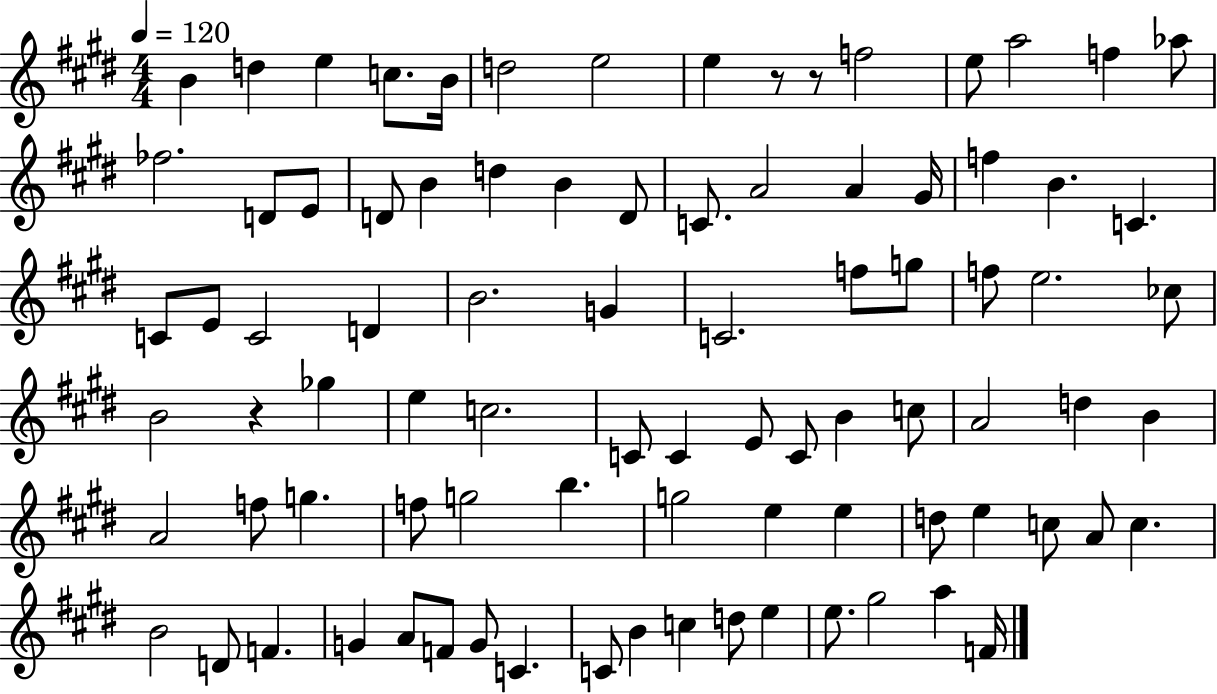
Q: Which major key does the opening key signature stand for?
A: E major